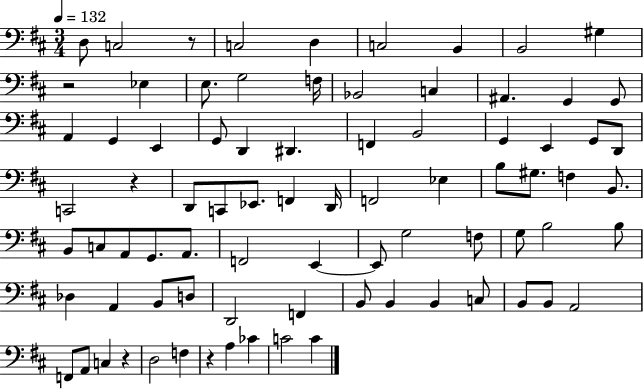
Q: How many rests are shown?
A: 5